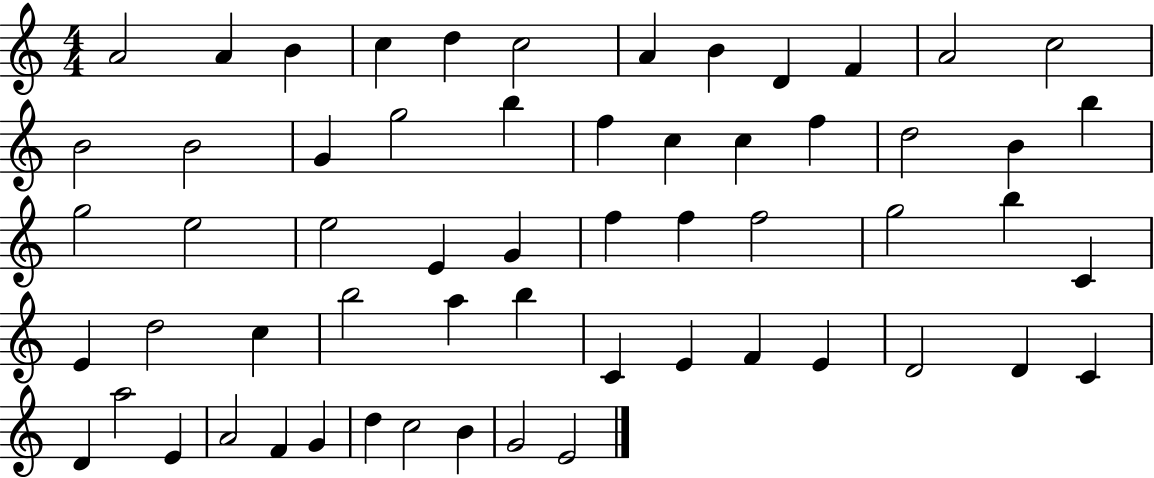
X:1
T:
M:4/4
L:1/8
K:C
A4 A2 B2 | c2 d2 c4 | A2 B2 D2 F2 | A4 c4 |
B4 B4 | G2 g4 b2 | f2 c2 c2 f2 | d4 B2 b2 |
g4 e4 | e4 E2 G2 | f2 f2 f4 | g4 b2 C2 |
E2 d4 c2 | b4 a2 b2 | C2 E2 F2 E2 | D4 D2 C2 |
D2 a4 E2 | A4 F2 G2 | d2 c4 B2 | G4 E4 |]